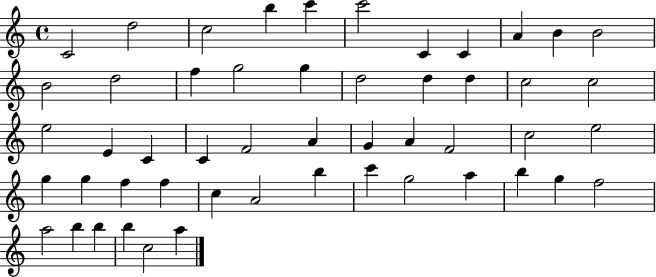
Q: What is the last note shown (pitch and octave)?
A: A5